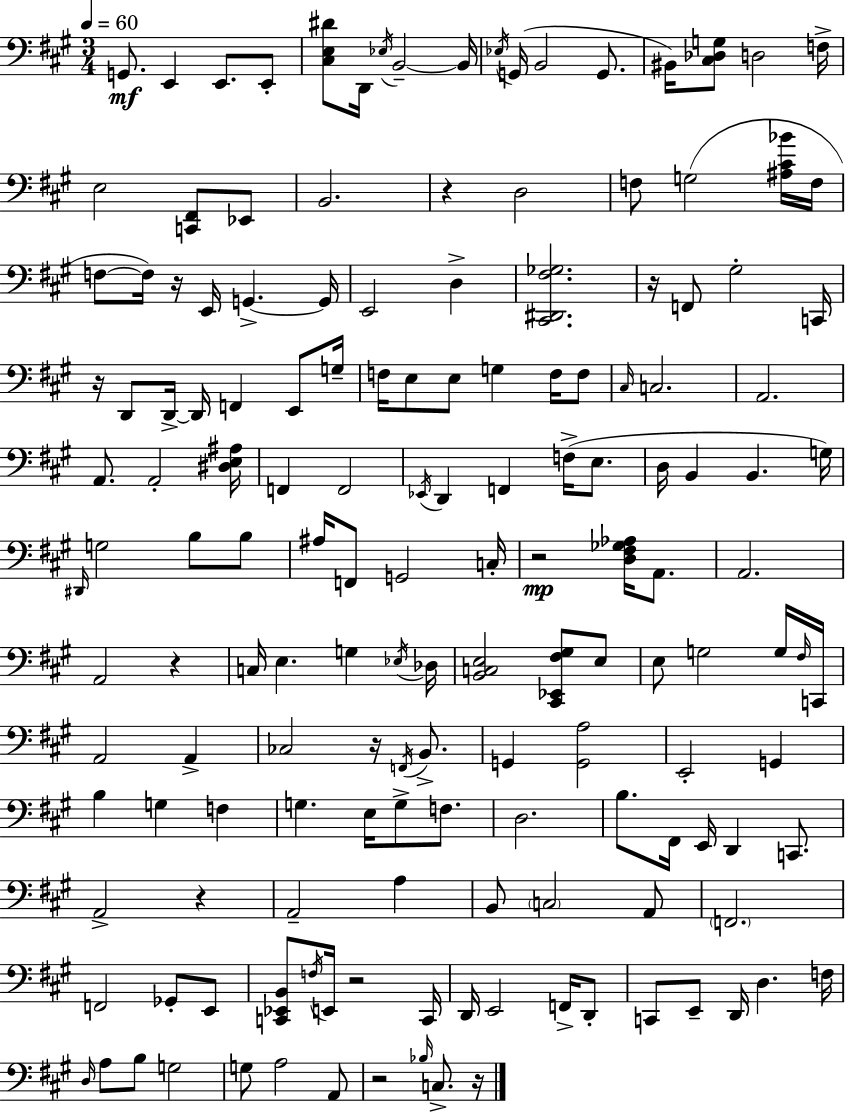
X:1
T:
M:3/4
L:1/8
Q:1/4=60
K:A clef=bass
!mf!=G,,3/2 E,,2 E,,3/2 .E,, | [C,E,^D] =D,,/2 {/_E,/2} !tenuto!B,,4- B,,/2 | {/_E,/2} (=G,,/2 B,,4 =G,,3/2 | ^B,,/2) [C,_D,=G,] =D,4 !accent!=F,/2 |
E,4 [=C,,F,,] _E,, | B,,6 | z2 D,4 | =F, (=G,4 [^A,C_B]/2 =F,/2 |
=F,- =F,/2) z/2 E,,/2 !accent!=G,,3- =G,,/2 | E,,4 !accent!D,2 | [C,,^D,,F,_G,]6 | z/2 =F,, .G,4 =C,,/2 |
z/2 D,, !accent!D,,/2- D,,/2 =F,,2 E,, !tenuto!=G,/2 | =F,/2 E, E, =G,2 =F,/2 =F, | {C,/2} =C,6 | A,,6 |
A,,3/2 .A,,4 [^D,E,^A,]/2 | =F,,2 =F,,4 | {/_E,,/2} D,,2 =F,,2 (!accent!=F,/2 =E,3/2 | D,/2 B,,2 B,,3 =G,/2) |
{^D,,/2} =G,4 B, B, | ^A,/2 =F,, =G,,4 .=C,/2 | !mp!z4 [D,F,_G,_A,]/2 =A,,3/2 | A,,6 |
A,,4 z2 | =C,/2 E,3 =G,2 {/_E,/2} _D,/2 | [B,,=C,E,]4 [^C,,_E,,F,G,] =E, | E, =G,4 =G,/2 {F,/2} =C,,/2 |
A,,4 !accent!A,,2 | _C,4 z/2 {/=F,,/2} !accent!B,,3/2 | =G,,2 [=G,,A,]4 | .E,,4 =G,,2 |
B,2 =G,2 =F,2 | =G,3 E,/2 !accent!=G, =F,3/2 | D,6 | B,3/2 F,,/2 E,,/2 D,,2 =C,,3/2 |
!accent!A,,4 z2 | !tenuto!A,,4 A,2 | B,, =C,4 A,, | =F,,6 |
=F,,4 ._G,, E,, | [=C,,_E,,B,,] {/=F,/2} =E,,/2 z4 =C,,/2 | D,,/2 E,,4 !accent!=F,,/2 .D,, | =C,, !tenuto!E,, D,,/2 D,3 =F,/2 |
{D,/2} A, B, =G,4 | =G, A,4 A,, | z4 {_B,/2} !accent!=C,3/2 z/2 |]